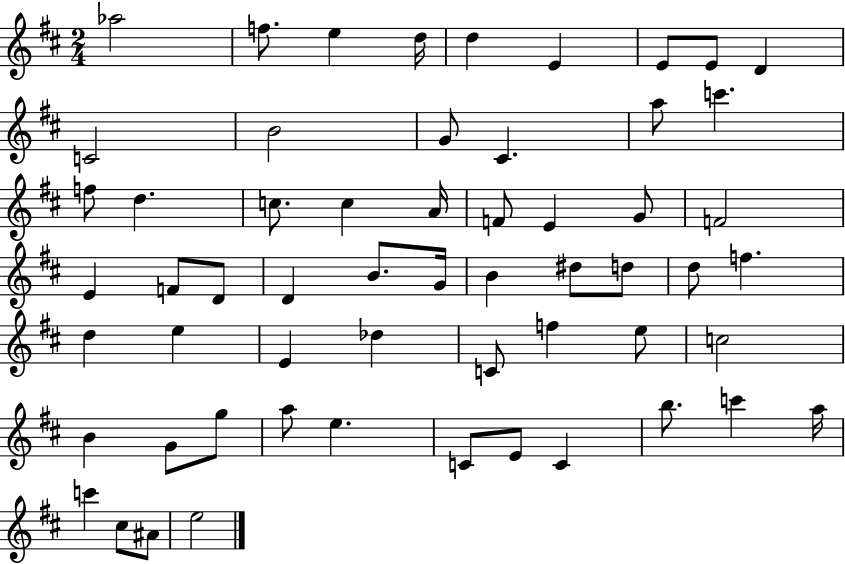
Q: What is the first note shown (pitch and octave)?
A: Ab5